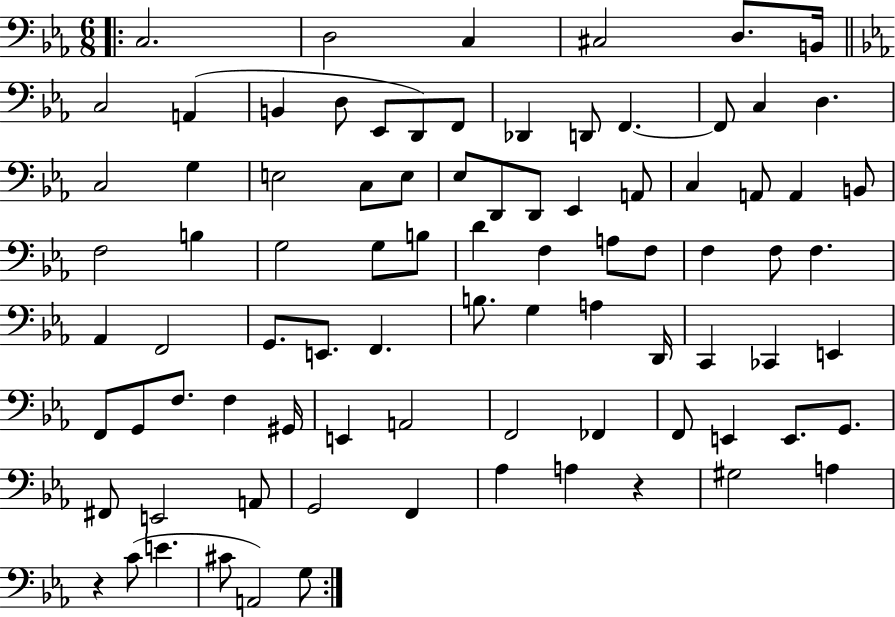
C3/h. D3/h C3/q C#3/h D3/e. B2/s C3/h A2/q B2/q D3/e Eb2/e D2/e F2/e Db2/q D2/e F2/q. F2/e C3/q D3/q. C3/h G3/q E3/h C3/e E3/e Eb3/e D2/e D2/e Eb2/q A2/e C3/q A2/e A2/q B2/e F3/h B3/q G3/h G3/e B3/e D4/q F3/q A3/e F3/e F3/q F3/e F3/q. Ab2/q F2/h G2/e. E2/e. F2/q. B3/e. G3/q A3/q D2/s C2/q Cb2/q E2/q F2/e G2/e F3/e. F3/q G#2/s E2/q A2/h F2/h Fb2/q F2/e E2/q E2/e. G2/e. F#2/e E2/h A2/e G2/h F2/q Ab3/q A3/q R/q G#3/h A3/q R/q C4/e E4/q. C#4/e A2/h G3/e